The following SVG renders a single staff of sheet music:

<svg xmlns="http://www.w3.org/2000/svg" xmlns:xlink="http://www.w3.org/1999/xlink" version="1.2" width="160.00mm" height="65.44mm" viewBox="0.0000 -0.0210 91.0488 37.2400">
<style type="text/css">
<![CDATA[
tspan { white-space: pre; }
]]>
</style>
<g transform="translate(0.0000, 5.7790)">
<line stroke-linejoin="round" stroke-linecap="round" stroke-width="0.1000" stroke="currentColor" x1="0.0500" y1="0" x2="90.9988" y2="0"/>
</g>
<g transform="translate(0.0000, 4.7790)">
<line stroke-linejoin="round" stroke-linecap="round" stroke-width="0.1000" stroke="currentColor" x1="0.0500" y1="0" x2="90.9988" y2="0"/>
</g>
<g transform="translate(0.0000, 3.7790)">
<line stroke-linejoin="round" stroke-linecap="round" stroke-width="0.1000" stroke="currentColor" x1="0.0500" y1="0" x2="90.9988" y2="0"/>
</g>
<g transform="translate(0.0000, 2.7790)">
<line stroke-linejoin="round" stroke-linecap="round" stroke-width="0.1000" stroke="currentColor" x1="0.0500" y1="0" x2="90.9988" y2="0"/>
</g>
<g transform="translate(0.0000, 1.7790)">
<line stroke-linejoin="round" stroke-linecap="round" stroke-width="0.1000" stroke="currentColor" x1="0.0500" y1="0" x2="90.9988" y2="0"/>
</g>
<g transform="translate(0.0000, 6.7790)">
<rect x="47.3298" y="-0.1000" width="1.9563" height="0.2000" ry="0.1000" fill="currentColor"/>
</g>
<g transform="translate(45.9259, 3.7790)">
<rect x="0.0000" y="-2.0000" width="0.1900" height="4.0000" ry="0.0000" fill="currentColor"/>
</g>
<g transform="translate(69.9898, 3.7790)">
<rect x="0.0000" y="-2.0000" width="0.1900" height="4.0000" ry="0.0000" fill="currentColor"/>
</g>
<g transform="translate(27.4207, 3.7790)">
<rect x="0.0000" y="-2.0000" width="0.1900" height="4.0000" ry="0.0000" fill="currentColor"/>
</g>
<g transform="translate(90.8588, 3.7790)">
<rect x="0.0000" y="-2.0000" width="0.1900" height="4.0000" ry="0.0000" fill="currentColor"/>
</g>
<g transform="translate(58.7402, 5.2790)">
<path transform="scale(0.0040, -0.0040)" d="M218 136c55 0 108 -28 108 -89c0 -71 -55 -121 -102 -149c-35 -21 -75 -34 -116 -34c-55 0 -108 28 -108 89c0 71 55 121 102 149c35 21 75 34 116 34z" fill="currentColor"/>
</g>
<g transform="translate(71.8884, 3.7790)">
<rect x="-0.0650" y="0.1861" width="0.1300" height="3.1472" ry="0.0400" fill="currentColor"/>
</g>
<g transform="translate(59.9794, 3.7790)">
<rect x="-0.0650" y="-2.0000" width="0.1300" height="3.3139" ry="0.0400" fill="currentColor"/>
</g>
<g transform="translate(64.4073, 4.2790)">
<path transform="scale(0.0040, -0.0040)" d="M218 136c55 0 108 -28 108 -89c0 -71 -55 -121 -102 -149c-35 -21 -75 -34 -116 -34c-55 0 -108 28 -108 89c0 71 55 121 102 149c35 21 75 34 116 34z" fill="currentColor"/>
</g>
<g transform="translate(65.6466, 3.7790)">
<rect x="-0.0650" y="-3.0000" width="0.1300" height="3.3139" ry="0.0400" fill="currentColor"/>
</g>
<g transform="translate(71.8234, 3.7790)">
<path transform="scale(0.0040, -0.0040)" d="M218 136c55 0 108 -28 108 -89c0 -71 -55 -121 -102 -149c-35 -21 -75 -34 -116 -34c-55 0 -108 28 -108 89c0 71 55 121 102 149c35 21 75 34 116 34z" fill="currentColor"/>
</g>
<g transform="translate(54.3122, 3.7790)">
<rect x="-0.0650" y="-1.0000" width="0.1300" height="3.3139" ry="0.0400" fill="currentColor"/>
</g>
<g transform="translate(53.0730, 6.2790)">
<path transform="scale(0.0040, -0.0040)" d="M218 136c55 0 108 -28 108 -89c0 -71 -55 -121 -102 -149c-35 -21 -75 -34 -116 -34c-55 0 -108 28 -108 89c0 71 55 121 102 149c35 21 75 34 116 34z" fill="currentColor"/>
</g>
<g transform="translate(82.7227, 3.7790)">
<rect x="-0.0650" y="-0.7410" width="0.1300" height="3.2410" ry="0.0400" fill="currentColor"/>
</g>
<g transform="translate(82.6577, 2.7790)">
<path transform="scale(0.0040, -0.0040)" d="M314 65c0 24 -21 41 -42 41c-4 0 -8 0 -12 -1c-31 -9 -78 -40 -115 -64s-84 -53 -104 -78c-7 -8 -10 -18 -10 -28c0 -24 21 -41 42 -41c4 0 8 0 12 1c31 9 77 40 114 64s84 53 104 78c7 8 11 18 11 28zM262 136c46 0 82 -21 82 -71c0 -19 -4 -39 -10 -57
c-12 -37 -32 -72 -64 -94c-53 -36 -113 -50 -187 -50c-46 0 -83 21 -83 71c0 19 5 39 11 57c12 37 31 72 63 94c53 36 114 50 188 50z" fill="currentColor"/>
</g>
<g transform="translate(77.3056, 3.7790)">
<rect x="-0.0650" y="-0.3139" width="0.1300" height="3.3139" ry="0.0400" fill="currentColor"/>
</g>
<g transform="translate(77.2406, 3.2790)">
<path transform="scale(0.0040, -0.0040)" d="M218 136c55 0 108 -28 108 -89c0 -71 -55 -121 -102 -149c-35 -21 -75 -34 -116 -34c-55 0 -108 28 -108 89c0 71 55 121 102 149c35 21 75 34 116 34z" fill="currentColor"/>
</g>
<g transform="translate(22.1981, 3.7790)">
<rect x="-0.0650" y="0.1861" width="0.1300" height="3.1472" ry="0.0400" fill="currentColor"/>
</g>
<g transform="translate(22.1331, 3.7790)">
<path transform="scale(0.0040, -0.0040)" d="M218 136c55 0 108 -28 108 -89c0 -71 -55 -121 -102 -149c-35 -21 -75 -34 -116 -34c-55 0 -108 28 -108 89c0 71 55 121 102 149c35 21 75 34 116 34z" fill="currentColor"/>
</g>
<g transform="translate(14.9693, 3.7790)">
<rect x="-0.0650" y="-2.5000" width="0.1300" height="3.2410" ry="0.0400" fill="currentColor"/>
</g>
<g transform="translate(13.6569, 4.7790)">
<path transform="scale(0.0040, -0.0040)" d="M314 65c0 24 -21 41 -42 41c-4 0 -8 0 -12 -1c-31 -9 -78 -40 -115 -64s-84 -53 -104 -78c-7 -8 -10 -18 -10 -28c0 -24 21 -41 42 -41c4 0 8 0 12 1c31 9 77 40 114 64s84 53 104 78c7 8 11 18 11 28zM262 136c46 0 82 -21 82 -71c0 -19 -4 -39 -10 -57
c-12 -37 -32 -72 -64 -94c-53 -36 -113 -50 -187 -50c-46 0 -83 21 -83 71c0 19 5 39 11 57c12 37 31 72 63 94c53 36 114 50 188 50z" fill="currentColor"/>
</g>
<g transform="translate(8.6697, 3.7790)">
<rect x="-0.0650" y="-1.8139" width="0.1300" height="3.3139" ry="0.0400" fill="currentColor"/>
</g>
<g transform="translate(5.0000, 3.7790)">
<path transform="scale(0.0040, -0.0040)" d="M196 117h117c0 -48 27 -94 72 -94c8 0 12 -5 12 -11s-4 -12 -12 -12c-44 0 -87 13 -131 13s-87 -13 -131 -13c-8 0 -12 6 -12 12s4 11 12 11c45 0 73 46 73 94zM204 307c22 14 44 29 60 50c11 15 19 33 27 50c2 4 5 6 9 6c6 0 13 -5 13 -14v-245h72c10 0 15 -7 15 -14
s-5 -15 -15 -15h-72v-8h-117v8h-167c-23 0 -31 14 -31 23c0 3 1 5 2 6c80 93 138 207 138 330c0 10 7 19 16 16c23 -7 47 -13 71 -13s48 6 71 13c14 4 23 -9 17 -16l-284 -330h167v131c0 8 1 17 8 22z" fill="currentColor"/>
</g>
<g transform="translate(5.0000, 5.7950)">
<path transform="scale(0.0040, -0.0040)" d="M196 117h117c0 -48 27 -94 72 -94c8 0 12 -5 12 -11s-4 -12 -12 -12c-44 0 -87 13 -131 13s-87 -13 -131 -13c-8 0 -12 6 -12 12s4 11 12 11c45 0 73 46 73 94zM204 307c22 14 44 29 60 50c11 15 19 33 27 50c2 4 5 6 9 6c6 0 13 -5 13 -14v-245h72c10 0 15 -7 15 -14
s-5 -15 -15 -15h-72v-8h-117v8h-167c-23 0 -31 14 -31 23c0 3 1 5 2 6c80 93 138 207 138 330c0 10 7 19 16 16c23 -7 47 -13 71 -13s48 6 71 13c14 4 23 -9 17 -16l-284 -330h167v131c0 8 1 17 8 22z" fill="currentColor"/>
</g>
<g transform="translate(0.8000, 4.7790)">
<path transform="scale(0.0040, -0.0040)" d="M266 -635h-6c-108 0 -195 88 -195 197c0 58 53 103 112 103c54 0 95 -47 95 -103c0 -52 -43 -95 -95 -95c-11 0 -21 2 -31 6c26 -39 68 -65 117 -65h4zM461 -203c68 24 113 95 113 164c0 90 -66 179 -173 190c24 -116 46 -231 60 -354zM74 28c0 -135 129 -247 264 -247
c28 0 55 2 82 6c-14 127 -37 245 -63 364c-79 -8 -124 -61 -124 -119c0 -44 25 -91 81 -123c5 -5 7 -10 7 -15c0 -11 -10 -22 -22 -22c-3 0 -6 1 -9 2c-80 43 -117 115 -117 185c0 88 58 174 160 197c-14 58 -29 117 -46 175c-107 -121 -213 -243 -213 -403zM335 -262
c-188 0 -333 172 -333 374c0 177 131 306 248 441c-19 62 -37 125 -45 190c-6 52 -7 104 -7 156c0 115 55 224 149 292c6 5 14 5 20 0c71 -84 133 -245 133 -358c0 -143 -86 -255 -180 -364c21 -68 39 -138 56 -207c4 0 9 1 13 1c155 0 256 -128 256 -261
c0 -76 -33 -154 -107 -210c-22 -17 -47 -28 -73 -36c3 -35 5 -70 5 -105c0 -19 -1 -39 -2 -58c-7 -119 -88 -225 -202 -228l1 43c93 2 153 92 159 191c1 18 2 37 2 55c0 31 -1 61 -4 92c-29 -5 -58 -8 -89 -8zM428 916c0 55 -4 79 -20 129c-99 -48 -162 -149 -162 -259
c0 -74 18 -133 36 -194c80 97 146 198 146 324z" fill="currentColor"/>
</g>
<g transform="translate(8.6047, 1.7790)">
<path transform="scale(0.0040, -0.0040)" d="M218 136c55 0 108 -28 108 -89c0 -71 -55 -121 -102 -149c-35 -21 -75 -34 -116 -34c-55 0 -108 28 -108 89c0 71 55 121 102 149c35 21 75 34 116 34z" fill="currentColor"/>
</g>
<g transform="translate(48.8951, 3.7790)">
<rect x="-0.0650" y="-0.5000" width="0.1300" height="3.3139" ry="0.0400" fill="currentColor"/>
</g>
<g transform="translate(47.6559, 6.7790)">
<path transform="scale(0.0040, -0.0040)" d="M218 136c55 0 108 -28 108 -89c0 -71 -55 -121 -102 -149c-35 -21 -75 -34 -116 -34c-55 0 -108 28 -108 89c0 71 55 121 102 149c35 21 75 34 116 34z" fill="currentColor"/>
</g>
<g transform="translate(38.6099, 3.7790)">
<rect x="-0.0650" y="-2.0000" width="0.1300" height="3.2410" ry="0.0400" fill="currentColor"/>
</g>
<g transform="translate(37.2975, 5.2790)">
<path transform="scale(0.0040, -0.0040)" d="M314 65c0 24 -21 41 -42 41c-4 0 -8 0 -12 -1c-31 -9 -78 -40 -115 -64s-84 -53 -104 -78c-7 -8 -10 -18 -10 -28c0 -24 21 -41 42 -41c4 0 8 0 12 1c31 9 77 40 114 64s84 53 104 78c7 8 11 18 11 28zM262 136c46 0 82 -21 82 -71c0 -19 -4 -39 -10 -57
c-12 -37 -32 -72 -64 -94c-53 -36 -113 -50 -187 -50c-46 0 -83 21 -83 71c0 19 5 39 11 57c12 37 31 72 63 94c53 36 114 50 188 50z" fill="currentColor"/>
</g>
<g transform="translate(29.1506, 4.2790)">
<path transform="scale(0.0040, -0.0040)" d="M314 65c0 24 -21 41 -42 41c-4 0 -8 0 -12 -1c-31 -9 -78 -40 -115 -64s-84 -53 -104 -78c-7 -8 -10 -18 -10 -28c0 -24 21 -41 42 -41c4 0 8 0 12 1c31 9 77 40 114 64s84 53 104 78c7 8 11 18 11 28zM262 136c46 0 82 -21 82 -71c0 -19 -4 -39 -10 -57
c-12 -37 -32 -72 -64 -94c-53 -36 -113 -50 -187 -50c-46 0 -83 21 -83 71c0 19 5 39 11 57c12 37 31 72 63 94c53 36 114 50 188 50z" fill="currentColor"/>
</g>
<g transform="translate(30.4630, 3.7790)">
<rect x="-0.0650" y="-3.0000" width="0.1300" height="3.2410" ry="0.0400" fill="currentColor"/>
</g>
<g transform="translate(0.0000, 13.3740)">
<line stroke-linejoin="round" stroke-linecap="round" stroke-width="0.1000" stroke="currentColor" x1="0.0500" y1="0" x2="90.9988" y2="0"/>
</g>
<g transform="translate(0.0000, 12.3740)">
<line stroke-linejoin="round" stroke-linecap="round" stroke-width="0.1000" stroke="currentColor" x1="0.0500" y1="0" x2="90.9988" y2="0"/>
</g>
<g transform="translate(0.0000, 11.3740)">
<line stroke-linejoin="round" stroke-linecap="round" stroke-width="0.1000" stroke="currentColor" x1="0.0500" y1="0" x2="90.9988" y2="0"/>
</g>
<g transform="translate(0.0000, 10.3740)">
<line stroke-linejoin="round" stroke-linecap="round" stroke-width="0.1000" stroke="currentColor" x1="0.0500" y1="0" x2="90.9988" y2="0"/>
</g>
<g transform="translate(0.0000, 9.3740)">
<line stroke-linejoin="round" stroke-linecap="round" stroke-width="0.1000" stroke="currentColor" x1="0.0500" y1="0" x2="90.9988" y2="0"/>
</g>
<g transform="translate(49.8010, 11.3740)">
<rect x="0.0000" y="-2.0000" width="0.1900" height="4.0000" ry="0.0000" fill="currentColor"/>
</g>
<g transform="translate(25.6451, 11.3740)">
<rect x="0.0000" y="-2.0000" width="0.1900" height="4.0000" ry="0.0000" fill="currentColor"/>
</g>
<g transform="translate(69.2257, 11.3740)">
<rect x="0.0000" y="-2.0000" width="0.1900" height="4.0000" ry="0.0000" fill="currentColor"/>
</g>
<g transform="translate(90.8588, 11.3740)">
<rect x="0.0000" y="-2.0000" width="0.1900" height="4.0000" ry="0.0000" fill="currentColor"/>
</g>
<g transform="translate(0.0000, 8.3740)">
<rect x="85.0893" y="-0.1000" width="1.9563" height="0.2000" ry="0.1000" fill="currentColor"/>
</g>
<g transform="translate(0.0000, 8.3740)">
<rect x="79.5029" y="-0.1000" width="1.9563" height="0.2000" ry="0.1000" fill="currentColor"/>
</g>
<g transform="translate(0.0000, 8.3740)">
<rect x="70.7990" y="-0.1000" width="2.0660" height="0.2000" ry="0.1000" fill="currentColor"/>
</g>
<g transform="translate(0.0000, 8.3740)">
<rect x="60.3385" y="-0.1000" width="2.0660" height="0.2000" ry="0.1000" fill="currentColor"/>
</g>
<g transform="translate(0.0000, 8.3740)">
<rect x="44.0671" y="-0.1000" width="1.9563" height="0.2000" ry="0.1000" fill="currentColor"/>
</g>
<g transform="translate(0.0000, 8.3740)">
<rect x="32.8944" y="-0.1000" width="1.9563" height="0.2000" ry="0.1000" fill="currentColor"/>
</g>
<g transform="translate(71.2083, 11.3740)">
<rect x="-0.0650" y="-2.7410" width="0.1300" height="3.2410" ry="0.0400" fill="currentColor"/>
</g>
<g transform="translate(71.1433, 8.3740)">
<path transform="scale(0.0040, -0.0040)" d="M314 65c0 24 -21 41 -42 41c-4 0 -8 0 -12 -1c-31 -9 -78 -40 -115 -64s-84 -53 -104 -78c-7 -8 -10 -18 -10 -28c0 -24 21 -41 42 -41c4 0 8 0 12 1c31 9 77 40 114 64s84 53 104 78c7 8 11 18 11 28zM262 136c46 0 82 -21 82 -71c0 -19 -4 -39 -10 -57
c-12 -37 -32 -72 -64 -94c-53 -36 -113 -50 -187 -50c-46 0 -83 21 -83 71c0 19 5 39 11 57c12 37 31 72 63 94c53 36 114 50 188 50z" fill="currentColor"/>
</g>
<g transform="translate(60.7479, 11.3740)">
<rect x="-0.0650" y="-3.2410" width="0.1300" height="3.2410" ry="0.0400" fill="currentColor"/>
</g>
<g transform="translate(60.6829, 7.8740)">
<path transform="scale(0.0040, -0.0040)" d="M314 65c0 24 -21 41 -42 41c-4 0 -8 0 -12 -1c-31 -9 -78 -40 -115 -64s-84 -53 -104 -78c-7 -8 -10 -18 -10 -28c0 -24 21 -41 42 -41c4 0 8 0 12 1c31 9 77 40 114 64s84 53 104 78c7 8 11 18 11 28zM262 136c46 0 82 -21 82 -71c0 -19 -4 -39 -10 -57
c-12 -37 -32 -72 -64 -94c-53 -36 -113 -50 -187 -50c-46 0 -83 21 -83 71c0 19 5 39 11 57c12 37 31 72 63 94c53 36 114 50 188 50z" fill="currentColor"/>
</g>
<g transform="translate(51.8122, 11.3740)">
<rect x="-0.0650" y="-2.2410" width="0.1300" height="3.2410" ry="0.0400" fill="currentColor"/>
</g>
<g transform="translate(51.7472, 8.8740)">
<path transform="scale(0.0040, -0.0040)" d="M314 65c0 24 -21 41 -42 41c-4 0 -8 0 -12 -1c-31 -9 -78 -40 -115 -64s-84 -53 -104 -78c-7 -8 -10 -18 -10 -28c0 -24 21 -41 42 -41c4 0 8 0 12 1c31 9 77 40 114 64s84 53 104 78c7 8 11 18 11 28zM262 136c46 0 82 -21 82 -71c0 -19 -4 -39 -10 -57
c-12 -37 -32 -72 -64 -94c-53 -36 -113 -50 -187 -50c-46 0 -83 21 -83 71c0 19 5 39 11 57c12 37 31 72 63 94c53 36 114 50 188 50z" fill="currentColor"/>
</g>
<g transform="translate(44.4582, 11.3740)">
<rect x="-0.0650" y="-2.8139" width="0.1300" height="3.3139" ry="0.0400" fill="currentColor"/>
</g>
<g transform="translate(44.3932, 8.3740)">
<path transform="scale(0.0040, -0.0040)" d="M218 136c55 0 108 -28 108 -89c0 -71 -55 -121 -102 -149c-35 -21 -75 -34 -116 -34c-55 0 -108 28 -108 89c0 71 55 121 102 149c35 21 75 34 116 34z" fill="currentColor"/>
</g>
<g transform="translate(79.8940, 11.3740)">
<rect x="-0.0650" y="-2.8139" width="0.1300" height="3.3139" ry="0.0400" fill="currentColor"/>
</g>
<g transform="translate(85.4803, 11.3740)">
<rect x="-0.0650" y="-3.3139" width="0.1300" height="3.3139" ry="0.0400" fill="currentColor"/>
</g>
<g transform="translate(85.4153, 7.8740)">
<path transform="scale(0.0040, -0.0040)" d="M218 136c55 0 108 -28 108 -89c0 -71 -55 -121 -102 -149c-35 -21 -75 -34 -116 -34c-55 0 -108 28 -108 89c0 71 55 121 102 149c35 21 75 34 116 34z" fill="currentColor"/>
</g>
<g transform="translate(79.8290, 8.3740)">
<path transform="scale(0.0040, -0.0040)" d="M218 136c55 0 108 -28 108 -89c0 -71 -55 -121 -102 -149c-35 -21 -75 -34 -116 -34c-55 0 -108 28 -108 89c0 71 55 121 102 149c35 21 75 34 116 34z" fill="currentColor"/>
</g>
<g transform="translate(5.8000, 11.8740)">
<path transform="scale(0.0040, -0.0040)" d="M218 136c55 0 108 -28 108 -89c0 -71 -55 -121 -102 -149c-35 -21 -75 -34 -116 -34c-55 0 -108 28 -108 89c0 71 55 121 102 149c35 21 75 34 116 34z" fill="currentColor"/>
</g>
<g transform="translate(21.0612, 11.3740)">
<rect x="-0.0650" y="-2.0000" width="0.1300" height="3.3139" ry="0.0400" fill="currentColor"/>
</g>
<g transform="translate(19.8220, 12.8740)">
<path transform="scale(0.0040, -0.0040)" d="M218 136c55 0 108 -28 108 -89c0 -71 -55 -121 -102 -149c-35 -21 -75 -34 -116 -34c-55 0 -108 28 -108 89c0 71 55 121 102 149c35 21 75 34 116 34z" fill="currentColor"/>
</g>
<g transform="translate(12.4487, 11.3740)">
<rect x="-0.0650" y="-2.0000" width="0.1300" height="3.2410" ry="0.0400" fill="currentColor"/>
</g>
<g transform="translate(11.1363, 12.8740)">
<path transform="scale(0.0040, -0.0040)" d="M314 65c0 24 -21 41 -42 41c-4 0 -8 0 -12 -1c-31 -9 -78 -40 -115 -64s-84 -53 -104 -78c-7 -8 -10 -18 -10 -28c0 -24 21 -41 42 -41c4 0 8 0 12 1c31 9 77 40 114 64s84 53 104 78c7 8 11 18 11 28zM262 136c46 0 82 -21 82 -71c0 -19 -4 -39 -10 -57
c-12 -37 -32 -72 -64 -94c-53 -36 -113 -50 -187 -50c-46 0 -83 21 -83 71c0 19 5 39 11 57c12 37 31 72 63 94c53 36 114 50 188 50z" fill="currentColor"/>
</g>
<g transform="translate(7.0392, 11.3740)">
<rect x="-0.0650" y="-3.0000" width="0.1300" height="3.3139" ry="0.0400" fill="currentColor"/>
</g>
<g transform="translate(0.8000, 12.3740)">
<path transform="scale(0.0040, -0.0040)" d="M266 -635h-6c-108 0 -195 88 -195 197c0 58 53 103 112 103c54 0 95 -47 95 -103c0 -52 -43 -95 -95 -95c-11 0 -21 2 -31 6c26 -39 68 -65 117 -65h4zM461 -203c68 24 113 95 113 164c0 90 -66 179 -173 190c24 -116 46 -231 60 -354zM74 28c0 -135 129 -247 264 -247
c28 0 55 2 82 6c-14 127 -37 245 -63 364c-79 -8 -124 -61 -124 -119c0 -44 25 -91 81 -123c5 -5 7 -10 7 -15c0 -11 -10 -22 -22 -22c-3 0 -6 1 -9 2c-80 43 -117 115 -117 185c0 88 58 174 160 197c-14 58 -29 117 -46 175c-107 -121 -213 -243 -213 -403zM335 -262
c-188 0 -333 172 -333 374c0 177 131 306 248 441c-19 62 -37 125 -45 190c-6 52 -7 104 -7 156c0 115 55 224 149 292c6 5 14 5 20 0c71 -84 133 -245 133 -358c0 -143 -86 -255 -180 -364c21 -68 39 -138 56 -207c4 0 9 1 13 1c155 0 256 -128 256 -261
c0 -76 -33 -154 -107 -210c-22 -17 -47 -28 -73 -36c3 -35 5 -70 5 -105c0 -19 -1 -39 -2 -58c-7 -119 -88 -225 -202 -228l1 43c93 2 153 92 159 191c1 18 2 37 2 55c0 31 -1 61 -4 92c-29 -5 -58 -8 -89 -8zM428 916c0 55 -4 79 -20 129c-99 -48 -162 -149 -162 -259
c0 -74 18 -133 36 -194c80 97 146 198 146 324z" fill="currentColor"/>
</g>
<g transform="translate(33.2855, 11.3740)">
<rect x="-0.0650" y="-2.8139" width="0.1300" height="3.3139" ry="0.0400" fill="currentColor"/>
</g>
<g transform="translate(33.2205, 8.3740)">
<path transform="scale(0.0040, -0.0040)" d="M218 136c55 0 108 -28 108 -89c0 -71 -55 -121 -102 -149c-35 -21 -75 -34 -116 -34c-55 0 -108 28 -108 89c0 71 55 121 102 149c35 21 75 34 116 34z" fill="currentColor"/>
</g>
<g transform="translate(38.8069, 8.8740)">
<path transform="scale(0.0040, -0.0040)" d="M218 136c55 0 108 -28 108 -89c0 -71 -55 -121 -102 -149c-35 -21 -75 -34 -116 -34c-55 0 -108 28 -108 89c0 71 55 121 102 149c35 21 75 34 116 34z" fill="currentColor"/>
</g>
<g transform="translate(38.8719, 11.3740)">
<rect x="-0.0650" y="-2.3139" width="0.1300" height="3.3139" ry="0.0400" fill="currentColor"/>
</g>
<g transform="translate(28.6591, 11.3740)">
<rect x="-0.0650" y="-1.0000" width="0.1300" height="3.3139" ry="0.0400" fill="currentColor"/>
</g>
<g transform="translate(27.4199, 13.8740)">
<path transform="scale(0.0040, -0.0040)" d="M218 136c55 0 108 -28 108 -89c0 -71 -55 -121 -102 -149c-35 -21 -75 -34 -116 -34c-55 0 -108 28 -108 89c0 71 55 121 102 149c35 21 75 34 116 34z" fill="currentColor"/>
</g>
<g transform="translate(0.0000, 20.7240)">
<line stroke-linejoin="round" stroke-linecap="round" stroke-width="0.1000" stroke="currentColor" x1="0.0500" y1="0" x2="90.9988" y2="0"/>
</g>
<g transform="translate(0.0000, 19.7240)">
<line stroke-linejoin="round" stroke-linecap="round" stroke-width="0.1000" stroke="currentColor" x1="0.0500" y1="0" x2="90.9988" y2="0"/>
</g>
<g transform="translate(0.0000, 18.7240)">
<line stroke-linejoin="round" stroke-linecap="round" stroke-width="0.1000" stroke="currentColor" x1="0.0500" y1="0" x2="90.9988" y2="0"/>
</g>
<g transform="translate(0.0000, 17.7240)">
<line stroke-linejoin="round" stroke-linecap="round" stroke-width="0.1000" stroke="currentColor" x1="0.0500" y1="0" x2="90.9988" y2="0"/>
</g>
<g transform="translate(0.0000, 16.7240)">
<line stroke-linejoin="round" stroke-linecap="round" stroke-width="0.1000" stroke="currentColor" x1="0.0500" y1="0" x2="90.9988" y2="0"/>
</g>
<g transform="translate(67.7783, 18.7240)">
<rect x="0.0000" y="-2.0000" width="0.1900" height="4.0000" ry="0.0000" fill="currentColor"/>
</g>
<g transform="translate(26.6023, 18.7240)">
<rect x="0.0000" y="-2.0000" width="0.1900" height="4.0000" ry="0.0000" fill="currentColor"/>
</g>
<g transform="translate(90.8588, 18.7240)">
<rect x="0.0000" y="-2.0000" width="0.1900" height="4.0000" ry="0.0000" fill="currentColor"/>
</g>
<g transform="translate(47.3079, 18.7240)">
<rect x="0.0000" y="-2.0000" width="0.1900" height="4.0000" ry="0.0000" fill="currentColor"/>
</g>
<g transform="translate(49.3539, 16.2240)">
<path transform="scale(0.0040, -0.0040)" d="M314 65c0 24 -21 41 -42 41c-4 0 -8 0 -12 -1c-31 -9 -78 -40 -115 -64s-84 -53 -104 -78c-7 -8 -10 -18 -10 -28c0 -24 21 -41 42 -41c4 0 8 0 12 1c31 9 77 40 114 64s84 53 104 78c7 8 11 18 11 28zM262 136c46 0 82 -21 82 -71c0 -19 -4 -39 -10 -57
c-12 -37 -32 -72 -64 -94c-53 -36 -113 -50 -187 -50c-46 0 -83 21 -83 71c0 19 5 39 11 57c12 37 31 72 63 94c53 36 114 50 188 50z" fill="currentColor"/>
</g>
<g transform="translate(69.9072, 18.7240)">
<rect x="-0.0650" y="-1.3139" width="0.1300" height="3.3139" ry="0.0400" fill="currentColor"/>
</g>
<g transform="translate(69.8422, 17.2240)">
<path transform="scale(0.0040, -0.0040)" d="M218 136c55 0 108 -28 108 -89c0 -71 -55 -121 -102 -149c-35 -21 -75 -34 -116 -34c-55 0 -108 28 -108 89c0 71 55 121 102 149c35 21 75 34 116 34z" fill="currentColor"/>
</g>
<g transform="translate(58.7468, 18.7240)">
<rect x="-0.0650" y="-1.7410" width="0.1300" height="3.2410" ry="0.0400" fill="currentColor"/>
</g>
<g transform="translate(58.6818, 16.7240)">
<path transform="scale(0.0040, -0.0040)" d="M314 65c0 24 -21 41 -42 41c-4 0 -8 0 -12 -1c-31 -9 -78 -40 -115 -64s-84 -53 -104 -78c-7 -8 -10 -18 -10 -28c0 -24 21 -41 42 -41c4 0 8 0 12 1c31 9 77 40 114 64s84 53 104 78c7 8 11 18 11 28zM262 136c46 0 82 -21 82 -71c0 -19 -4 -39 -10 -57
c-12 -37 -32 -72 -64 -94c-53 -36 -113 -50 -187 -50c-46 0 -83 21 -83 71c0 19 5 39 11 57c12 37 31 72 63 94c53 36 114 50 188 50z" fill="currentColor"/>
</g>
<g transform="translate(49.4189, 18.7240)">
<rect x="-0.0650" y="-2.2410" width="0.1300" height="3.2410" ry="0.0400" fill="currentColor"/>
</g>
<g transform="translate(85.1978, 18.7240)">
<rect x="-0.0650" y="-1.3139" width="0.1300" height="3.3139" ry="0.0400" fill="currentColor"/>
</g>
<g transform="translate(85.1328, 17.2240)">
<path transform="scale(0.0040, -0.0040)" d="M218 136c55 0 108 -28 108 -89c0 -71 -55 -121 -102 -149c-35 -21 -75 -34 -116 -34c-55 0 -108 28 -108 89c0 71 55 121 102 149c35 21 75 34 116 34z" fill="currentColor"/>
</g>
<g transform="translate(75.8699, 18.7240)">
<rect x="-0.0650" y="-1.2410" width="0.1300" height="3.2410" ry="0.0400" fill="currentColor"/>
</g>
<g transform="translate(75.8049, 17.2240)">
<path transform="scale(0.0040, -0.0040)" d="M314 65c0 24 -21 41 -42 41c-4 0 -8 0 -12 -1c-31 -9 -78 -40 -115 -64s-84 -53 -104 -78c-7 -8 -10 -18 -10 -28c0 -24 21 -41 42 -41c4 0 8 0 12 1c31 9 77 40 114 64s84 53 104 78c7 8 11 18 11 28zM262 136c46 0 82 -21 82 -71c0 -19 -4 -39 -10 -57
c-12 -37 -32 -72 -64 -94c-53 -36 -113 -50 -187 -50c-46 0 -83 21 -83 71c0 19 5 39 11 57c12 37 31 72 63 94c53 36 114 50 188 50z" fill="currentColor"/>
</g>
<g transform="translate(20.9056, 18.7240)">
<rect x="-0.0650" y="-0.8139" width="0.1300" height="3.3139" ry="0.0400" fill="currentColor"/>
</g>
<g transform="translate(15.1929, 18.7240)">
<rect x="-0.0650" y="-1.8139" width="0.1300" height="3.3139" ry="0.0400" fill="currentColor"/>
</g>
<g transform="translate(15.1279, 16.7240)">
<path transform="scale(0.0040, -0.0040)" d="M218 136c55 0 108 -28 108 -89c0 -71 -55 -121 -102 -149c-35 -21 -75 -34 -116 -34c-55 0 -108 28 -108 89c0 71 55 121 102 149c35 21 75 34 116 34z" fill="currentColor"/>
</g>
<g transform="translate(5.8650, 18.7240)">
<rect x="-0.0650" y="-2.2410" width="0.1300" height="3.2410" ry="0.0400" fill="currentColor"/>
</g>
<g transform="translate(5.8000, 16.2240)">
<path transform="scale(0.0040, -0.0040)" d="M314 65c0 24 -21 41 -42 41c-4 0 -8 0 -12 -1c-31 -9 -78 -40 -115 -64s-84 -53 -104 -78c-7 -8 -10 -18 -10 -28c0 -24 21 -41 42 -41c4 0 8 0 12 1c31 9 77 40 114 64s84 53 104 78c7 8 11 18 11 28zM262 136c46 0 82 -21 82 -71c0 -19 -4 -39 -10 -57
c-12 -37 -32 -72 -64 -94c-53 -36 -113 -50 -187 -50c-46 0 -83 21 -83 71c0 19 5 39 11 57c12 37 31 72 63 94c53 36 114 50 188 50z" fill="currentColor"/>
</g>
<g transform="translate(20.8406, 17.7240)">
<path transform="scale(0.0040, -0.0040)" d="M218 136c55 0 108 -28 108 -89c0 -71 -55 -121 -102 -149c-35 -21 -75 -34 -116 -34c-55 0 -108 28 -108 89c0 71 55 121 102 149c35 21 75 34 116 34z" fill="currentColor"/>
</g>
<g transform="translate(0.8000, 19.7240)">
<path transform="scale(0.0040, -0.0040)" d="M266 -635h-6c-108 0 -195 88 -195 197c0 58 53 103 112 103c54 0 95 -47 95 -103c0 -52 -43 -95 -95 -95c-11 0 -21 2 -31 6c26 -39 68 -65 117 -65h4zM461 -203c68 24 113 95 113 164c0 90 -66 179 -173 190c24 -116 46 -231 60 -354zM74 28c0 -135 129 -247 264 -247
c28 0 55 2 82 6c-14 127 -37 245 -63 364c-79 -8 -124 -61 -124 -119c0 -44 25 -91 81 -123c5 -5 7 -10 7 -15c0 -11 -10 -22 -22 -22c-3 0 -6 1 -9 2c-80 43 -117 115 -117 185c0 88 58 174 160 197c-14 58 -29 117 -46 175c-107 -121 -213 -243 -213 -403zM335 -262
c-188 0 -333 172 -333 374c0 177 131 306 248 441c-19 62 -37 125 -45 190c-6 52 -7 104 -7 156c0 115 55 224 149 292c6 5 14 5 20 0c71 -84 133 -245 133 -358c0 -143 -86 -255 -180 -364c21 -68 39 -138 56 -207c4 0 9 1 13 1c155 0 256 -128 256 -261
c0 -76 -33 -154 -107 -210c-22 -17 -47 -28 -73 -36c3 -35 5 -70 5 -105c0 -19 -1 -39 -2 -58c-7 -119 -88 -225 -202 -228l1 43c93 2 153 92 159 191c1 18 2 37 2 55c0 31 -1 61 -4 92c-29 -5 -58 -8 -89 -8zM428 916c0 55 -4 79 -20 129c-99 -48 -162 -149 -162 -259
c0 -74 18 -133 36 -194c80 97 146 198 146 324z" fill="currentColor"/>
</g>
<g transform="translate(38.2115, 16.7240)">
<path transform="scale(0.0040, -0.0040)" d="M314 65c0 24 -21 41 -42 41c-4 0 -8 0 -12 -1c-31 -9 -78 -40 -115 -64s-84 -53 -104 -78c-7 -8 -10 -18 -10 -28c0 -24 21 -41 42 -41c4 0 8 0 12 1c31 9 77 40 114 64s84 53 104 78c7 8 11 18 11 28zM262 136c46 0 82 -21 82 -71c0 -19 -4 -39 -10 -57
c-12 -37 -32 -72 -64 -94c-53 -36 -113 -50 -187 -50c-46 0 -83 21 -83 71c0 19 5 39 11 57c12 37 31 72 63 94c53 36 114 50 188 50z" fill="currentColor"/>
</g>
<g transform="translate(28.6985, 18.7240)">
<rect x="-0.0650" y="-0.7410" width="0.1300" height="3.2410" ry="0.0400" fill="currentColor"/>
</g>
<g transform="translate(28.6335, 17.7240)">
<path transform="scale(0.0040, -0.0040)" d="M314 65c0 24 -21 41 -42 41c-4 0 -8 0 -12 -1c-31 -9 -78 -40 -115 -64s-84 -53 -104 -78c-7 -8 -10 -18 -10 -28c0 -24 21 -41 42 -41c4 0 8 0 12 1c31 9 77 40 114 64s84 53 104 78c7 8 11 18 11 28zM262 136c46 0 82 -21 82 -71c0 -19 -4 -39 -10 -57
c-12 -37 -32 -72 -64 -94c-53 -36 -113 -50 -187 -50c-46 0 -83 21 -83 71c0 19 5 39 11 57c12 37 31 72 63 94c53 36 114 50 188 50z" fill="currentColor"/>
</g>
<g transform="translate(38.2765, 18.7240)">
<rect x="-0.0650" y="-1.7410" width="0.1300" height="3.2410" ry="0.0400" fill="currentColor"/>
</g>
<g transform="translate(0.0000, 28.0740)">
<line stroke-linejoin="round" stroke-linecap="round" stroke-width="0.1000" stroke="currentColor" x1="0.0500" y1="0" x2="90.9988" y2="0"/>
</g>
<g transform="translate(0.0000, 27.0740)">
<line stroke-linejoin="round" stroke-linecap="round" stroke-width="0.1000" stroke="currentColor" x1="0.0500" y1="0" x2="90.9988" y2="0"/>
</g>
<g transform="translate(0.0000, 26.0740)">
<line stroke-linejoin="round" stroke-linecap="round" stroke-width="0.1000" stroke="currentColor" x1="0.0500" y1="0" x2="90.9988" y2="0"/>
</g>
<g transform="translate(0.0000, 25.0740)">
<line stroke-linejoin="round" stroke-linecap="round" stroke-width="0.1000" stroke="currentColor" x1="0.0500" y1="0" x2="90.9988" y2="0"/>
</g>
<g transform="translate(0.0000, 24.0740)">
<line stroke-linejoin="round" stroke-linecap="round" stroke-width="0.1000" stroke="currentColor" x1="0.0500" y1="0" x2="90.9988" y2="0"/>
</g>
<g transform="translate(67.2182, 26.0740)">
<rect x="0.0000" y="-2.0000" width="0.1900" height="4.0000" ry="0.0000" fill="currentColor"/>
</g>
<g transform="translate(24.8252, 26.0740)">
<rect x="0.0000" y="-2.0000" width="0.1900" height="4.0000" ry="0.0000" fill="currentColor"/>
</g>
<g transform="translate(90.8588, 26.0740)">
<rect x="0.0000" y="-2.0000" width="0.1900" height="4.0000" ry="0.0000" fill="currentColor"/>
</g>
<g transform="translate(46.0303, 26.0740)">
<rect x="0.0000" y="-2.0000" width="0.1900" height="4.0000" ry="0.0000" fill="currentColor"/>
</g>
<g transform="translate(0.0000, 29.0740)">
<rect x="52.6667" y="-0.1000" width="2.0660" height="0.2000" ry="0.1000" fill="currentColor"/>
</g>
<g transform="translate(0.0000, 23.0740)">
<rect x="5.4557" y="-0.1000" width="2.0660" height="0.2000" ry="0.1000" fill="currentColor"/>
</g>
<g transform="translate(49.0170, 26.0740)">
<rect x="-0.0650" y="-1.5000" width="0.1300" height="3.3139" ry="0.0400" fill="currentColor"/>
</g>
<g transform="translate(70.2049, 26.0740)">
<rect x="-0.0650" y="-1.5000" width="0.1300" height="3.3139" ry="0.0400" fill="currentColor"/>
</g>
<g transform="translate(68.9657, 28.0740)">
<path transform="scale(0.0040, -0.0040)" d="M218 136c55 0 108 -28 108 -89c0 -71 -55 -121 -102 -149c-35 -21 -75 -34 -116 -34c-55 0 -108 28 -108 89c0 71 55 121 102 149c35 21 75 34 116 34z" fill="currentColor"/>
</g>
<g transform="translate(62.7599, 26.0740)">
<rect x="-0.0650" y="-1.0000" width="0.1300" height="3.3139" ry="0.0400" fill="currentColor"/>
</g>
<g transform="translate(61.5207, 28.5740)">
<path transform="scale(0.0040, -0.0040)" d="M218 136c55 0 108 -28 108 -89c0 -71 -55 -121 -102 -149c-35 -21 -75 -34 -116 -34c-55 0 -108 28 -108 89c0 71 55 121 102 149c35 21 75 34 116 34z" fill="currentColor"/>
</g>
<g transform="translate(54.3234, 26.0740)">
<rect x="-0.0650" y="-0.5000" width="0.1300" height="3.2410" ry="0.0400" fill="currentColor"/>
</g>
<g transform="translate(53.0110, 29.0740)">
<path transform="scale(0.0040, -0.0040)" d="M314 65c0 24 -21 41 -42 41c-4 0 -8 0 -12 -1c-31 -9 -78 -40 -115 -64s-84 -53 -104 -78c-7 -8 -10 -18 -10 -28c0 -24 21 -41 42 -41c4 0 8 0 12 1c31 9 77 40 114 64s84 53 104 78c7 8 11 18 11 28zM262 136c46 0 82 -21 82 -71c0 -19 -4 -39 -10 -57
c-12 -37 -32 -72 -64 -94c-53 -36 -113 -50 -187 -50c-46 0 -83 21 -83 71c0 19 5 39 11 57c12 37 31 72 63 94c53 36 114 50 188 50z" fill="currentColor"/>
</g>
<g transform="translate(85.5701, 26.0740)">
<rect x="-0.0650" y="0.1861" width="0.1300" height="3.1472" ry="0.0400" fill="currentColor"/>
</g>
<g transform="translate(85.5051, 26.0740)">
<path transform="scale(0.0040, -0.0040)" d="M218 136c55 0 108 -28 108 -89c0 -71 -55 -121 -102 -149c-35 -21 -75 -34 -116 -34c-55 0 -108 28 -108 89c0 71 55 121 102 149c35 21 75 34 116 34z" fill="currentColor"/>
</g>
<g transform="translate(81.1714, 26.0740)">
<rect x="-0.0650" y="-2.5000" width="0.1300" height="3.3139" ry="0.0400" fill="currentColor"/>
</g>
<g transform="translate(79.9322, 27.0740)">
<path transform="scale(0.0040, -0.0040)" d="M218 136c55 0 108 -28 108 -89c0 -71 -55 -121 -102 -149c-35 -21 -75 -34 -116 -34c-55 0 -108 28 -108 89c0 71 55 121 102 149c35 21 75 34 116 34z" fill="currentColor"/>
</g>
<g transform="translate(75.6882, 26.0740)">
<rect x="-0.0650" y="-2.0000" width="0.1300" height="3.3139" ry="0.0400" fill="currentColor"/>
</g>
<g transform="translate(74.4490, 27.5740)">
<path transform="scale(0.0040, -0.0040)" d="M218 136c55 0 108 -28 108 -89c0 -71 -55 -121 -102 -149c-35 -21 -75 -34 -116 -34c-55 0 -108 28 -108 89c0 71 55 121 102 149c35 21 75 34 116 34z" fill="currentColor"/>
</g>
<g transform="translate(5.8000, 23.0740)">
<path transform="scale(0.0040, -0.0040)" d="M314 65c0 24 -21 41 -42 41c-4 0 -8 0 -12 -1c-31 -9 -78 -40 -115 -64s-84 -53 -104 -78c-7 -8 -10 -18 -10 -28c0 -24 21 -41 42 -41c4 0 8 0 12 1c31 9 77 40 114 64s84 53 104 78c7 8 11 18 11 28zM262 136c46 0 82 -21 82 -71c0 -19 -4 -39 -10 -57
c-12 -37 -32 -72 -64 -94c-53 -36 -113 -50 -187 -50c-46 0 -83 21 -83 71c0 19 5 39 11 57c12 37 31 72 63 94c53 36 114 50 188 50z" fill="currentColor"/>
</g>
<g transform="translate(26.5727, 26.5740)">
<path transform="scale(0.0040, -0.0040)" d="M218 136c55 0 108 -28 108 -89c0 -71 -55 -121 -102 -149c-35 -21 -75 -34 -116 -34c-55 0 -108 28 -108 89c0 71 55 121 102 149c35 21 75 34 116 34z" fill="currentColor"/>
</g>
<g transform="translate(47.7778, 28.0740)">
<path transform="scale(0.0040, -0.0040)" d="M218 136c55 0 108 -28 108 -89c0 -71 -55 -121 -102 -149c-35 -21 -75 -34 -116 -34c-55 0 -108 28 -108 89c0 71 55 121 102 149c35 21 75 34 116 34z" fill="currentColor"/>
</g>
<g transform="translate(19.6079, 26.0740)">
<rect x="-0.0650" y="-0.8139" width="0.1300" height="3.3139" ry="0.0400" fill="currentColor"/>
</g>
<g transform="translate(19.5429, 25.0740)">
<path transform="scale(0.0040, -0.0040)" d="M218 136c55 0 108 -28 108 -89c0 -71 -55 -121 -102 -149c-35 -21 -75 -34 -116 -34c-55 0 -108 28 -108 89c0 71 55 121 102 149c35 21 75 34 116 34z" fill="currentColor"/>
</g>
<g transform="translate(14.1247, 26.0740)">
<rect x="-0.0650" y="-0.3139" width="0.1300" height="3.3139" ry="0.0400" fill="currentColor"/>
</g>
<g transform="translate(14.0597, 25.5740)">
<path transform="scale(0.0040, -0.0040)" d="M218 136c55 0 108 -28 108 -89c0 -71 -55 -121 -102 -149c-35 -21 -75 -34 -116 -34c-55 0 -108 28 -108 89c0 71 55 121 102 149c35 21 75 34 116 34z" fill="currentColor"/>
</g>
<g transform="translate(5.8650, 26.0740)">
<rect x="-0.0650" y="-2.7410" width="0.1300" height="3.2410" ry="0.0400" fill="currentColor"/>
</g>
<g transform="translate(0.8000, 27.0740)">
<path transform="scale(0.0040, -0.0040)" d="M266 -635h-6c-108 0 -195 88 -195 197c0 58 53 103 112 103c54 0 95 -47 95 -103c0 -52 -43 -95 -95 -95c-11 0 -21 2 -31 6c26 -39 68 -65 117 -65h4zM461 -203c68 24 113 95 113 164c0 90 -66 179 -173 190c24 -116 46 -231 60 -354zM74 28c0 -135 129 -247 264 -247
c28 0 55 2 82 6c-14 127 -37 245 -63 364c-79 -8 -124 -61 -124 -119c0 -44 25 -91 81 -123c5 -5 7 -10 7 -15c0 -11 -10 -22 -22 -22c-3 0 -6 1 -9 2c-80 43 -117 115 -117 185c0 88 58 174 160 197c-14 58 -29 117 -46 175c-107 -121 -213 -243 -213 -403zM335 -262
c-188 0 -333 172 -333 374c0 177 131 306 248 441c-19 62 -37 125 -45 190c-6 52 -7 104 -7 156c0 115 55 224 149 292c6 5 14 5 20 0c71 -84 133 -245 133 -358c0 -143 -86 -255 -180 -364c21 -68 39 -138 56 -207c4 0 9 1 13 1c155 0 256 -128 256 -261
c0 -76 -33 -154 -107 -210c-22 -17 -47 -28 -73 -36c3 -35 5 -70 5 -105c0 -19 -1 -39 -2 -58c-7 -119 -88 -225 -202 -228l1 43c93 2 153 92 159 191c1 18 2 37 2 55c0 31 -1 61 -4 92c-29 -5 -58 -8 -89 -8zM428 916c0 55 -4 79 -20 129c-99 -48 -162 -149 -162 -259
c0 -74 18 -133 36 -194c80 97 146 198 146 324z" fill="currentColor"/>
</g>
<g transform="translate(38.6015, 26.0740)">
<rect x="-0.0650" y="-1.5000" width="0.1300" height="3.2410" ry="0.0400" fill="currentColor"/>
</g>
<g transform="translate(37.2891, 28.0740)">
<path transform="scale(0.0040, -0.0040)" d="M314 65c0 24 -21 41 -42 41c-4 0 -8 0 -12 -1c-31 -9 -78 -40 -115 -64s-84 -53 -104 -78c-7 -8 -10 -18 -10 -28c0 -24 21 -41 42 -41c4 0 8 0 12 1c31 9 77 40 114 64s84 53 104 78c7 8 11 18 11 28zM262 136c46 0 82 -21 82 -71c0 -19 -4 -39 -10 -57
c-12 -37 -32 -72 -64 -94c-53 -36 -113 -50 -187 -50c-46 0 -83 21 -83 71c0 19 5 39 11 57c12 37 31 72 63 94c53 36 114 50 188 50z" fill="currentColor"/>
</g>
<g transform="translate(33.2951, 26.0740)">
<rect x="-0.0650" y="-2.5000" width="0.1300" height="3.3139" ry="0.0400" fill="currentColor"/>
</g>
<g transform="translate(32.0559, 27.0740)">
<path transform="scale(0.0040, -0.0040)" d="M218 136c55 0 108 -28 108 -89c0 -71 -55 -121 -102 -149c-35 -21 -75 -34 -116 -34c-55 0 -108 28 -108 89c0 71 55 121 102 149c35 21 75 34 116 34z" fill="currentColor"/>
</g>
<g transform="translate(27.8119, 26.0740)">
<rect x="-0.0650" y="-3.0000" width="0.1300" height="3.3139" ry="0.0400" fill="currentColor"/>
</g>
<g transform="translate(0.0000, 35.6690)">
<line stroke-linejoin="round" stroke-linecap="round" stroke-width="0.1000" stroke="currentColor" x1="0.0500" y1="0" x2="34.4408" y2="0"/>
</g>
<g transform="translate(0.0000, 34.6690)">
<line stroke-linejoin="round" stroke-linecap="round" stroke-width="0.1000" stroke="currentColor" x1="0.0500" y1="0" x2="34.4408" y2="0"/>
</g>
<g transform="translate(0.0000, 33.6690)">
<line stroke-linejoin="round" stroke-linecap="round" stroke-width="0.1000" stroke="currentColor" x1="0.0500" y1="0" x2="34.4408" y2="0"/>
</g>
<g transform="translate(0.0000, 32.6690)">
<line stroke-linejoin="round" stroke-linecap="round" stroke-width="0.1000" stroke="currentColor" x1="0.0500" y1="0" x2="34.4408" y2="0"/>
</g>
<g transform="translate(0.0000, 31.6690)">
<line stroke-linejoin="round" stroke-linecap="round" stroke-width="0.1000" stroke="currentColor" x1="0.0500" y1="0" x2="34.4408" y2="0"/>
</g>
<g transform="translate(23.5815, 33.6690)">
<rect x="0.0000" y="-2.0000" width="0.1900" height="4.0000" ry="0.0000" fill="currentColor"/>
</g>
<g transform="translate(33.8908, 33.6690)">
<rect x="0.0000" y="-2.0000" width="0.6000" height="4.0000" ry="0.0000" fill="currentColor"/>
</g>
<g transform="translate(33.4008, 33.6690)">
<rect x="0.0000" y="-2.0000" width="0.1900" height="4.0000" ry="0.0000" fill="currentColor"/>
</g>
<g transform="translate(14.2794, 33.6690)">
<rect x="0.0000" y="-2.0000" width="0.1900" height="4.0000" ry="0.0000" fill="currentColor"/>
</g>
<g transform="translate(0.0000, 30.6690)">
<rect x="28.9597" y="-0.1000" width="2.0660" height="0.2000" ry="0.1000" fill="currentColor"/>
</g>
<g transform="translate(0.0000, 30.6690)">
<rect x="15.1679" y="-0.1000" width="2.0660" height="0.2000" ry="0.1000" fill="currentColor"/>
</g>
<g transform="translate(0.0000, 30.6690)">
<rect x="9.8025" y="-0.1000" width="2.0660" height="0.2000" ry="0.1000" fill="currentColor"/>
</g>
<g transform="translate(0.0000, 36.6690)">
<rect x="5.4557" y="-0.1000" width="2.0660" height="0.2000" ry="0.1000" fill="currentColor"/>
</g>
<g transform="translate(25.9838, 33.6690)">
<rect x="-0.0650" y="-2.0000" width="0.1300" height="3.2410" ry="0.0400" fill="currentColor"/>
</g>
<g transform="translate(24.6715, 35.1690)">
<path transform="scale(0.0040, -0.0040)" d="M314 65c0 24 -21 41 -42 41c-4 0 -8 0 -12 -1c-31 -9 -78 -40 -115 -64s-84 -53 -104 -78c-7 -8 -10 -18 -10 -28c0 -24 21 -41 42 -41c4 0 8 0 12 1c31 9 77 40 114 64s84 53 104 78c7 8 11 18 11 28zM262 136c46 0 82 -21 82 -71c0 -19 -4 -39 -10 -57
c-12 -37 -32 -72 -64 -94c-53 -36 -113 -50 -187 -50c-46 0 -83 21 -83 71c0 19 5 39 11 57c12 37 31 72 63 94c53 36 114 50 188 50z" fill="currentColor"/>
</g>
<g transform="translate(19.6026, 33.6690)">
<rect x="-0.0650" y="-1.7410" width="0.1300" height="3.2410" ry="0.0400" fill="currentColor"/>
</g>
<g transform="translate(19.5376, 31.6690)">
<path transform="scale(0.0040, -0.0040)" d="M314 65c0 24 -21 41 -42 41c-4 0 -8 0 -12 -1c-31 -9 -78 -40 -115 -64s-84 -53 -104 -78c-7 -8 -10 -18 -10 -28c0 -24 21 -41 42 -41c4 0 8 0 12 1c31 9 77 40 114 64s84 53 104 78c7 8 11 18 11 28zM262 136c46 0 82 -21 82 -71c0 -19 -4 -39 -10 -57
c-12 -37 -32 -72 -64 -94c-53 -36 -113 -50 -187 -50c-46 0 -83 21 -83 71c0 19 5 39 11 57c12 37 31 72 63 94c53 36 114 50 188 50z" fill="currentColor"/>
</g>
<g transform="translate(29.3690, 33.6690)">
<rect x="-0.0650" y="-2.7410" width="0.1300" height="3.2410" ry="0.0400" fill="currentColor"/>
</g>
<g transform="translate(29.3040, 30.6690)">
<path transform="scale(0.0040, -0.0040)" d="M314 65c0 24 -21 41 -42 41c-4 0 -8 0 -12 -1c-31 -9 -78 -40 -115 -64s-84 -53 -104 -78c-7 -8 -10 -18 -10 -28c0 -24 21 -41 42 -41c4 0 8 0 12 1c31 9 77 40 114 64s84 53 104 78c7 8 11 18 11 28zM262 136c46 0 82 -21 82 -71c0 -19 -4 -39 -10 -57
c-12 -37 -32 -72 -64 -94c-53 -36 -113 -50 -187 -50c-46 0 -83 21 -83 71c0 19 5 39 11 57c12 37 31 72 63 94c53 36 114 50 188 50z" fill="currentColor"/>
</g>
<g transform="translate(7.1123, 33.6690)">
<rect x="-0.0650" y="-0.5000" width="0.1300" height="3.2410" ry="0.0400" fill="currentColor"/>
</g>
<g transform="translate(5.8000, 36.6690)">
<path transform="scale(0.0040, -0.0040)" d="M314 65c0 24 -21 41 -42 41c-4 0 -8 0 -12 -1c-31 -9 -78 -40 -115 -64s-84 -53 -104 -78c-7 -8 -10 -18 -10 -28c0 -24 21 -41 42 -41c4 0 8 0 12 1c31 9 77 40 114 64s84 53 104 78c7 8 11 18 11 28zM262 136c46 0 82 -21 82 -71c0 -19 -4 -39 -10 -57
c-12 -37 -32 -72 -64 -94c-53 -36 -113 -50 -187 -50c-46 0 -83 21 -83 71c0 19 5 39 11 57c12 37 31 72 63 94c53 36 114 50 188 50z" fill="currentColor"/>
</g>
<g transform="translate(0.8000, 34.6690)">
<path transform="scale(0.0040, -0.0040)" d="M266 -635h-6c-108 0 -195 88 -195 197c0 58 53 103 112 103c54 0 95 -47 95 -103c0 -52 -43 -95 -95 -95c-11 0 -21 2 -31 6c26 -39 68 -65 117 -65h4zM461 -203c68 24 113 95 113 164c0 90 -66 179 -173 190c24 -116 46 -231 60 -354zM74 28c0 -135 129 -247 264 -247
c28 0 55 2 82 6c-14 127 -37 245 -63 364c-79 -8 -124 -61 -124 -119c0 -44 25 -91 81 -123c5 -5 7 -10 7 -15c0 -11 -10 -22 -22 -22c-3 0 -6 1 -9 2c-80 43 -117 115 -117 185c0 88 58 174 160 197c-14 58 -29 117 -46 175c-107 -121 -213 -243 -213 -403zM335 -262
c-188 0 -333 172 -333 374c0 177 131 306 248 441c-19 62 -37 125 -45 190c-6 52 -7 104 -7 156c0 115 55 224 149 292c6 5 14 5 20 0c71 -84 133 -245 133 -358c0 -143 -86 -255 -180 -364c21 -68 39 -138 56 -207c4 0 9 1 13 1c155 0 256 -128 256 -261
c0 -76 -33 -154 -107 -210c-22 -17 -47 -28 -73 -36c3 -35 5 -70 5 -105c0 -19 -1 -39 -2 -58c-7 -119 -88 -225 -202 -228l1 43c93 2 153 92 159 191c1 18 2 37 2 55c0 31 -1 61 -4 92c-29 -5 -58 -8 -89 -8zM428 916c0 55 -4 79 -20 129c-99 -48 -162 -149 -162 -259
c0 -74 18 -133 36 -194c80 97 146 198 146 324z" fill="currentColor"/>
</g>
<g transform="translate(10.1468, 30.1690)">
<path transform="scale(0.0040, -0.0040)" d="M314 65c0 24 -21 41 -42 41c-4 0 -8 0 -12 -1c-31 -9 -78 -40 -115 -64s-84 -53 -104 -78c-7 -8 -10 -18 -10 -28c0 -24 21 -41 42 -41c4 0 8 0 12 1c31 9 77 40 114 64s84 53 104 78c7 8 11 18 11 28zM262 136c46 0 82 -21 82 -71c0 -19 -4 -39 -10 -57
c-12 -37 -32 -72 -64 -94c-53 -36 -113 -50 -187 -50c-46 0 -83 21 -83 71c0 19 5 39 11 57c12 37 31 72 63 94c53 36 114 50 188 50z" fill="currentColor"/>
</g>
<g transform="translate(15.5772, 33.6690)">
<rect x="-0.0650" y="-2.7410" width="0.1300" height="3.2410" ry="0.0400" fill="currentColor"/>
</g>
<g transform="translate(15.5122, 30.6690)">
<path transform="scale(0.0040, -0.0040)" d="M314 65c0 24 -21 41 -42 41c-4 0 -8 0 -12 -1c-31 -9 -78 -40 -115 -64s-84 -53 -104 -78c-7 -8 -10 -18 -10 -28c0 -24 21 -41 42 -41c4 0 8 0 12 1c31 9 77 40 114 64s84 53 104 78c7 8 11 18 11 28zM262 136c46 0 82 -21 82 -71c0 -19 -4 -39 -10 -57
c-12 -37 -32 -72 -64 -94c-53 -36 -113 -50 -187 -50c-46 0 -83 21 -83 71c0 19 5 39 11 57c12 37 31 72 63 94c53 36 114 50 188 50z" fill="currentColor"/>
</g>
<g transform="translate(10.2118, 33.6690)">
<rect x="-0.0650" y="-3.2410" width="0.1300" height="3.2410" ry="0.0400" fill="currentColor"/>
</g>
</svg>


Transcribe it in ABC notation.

X:1
T:
M:4/4
L:1/8
K:C
f2 G4 B2 | A4 F4 | C2 D2 F2 A2 | B2 c2 d4 |
A2 F4 F2 | D2 a2 g2 a2 | g4 b4 | a4 a2 b2 |
g4 f2 d2 | d4 f4 | g4 f4 | e2 e4 e2 |
a4 c2 d2 | A2 G2 E4 | E2 C4 D2 | E2 F2 G2 B2 |
C4 b4 | a4 f4 | F4 a4 |]